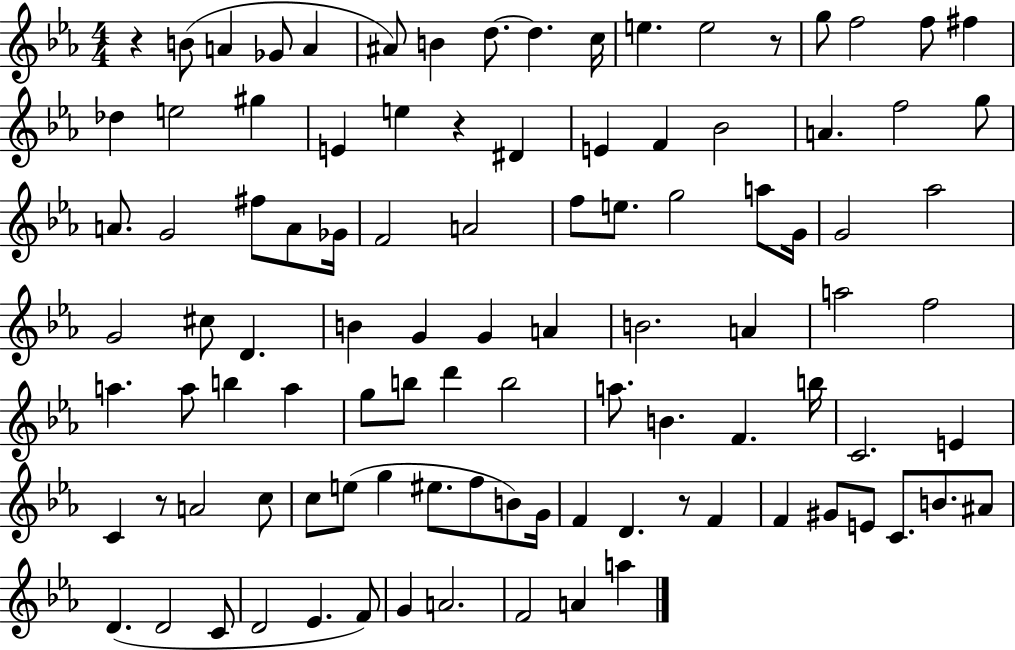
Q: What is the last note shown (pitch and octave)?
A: A5